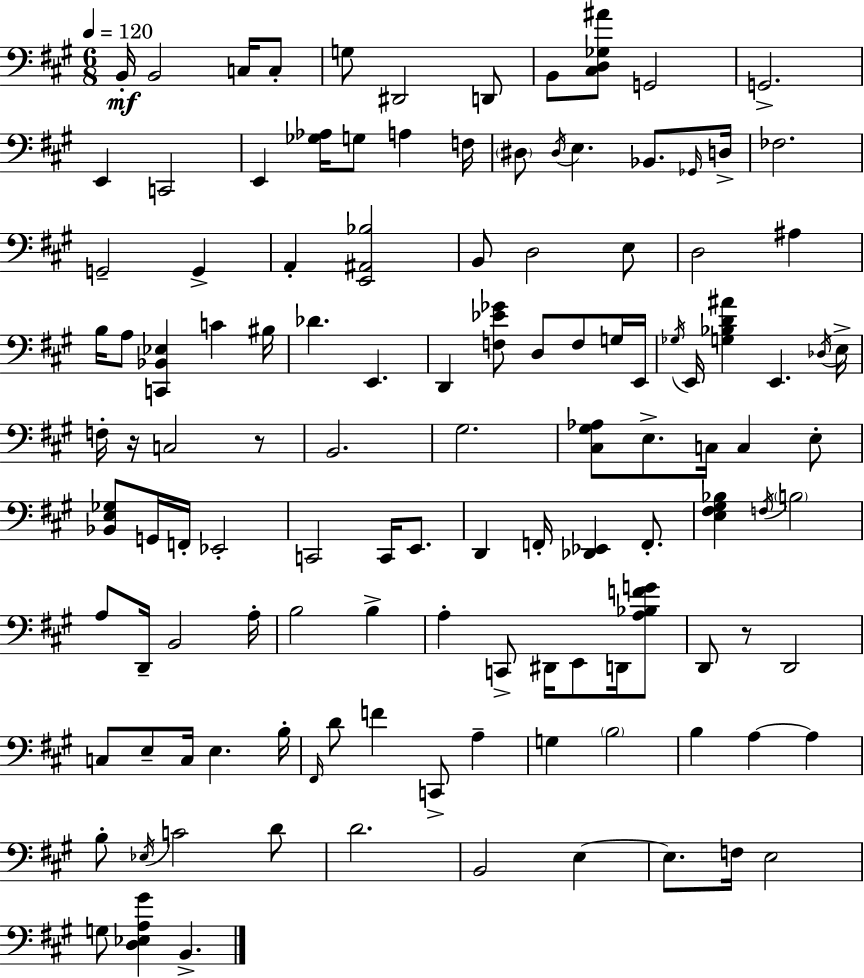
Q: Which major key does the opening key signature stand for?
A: A major